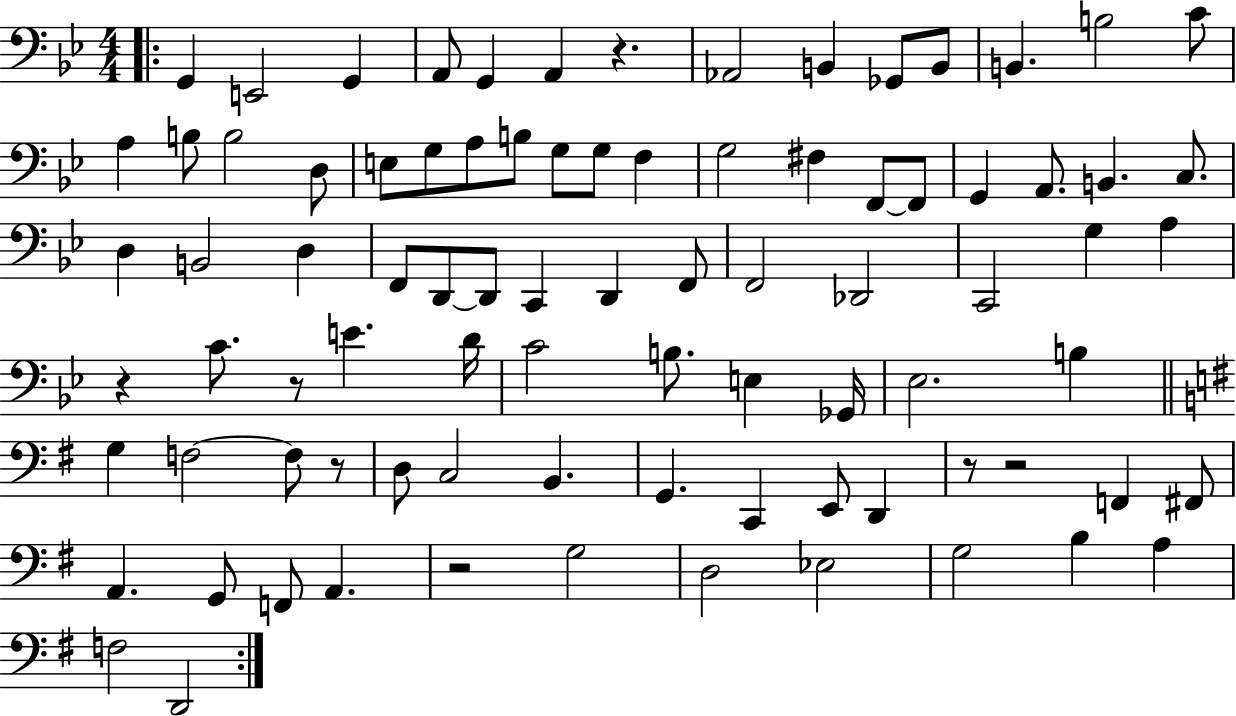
G2/q E2/h G2/q A2/e G2/q A2/q R/q. Ab2/h B2/q Gb2/e B2/e B2/q. B3/h C4/e A3/q B3/e B3/h D3/e E3/e G3/e A3/e B3/e G3/e G3/e F3/q G3/h F#3/q F2/e F2/e G2/q A2/e. B2/q. C3/e. D3/q B2/h D3/q F2/e D2/e D2/e C2/q D2/q F2/e F2/h Db2/h C2/h G3/q A3/q R/q C4/e. R/e E4/q. D4/s C4/h B3/e. E3/q Gb2/s Eb3/h. B3/q G3/q F3/h F3/e R/e D3/e C3/h B2/q. G2/q. C2/q E2/e D2/q R/e R/h F2/q F#2/e A2/q. G2/e F2/e A2/q. R/h G3/h D3/h Eb3/h G3/h B3/q A3/q F3/h D2/h